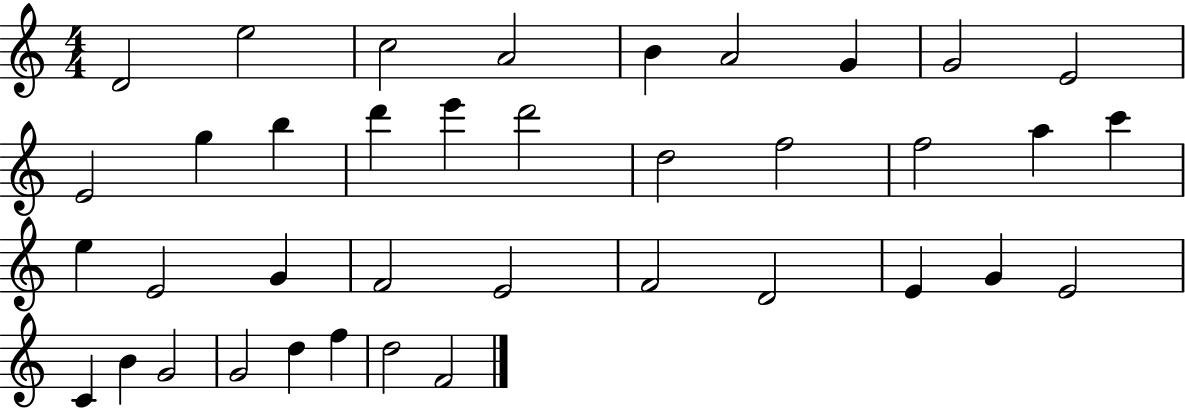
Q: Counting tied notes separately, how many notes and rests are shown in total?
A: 38